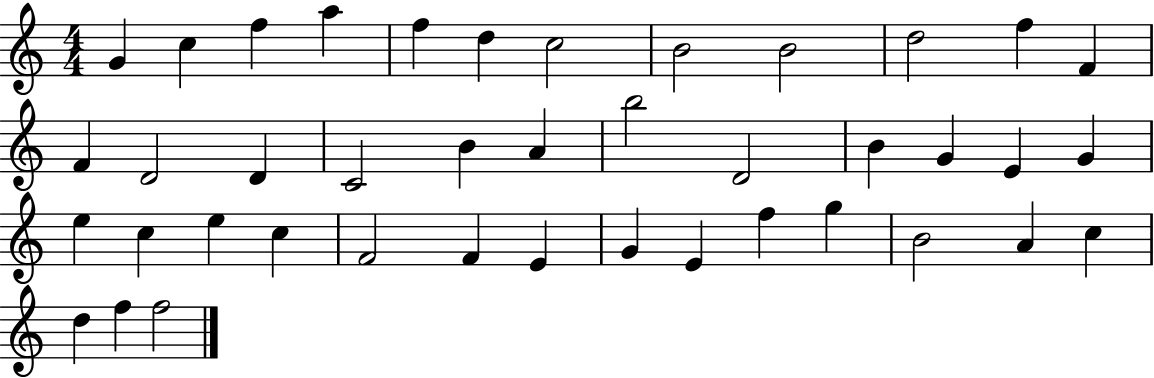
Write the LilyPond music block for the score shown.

{
  \clef treble
  \numericTimeSignature
  \time 4/4
  \key c \major
  g'4 c''4 f''4 a''4 | f''4 d''4 c''2 | b'2 b'2 | d''2 f''4 f'4 | \break f'4 d'2 d'4 | c'2 b'4 a'4 | b''2 d'2 | b'4 g'4 e'4 g'4 | \break e''4 c''4 e''4 c''4 | f'2 f'4 e'4 | g'4 e'4 f''4 g''4 | b'2 a'4 c''4 | \break d''4 f''4 f''2 | \bar "|."
}